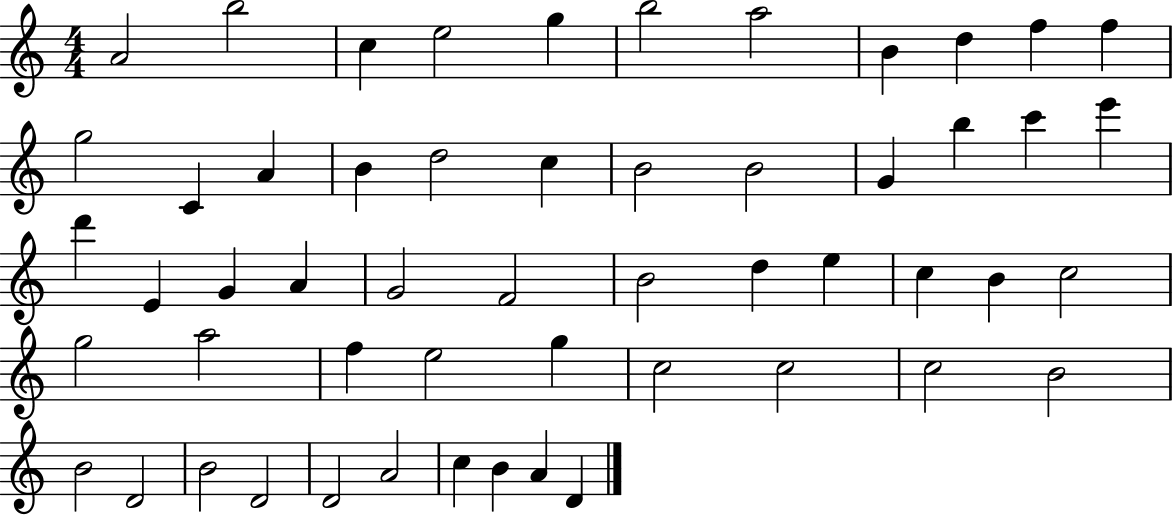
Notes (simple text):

A4/h B5/h C5/q E5/h G5/q B5/h A5/h B4/q D5/q F5/q F5/q G5/h C4/q A4/q B4/q D5/h C5/q B4/h B4/h G4/q B5/q C6/q E6/q D6/q E4/q G4/q A4/q G4/h F4/h B4/h D5/q E5/q C5/q B4/q C5/h G5/h A5/h F5/q E5/h G5/q C5/h C5/h C5/h B4/h B4/h D4/h B4/h D4/h D4/h A4/h C5/q B4/q A4/q D4/q